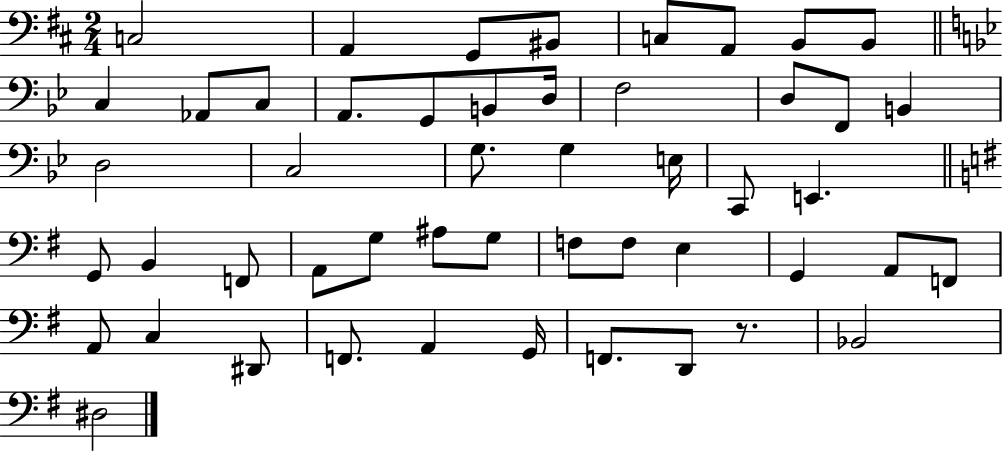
X:1
T:
M:2/4
L:1/8
K:D clef=bass
=C,4 | A,,2 G,, ^B,, | =C, A,, B,, B,, ||
K:Bb clef=bass
C,2 _A,, C, | A,,3/2 G,, =B,, D,/2 | F,4 | D, F,, =B,,2 |
D,4 | C,4 | G,3/2 G,2 =E,/2 | C,, =E,,3 ||
K:G clef=bass
G,, B,,2 =F,, | A,, G, ^A, G, | =F, =F, E,2 | G,,2 A,, =F,, |
A,, C,2 ^D,, | =F,,3/2 A,,2 G,,/2 | =F,,3/2 D,, z3/2 | _B,,4 |
^D,4 |]